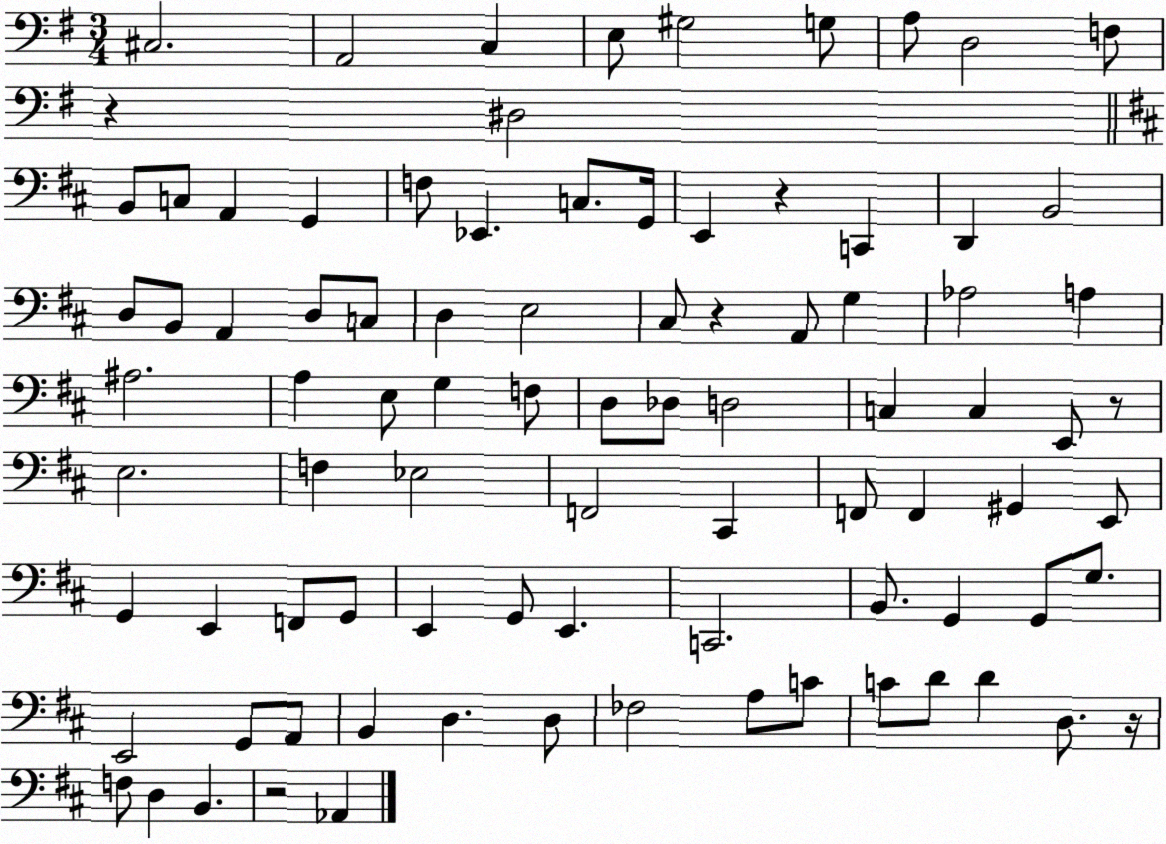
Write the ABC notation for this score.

X:1
T:
M:3/4
L:1/8
K:G clef=bass
^C,6 | A,,4 C,2 | E, ^G,4 =G, | A, D,4 =F, |
z2 ^D,4 ||
K:D clef=bass
B,, =C, A,,2 G,,2 | =F, _E,,3 =C,3/2 G,,/2 | E,,2 z2 =C,,2 | D,,2 B,,4 |
D, B,, A,,2 D, =C, | D,2 E,4 | C, z2 A,, G,2 | _A,4 =A,2 |
^A,6 | A,2 E, G,2 =F, | D, _D, =D,4 | =C,2 =C,2 E,, z |
E,6 | =F,2 _E,4 | =F,,4 C,,2 | =F,, =F,,2 ^G,,2 E,, |
G,,2 E,,2 =F,, G,, | E,,2 G,, E,,3 | =C,,6 | B,,3/2 G,,2 G,, G,3/2 |
E,,4 G,, A,, | B,,2 D,3 D, | _F,4 A, =C | =C D D2 D,3/2 z/2 |
=F, D,2 B,,3 | z4 _A,,2 |]